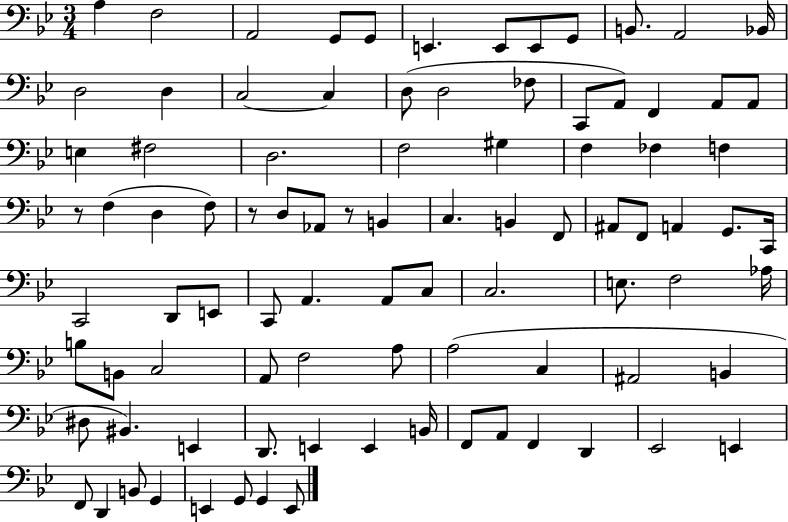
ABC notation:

X:1
T:
M:3/4
L:1/8
K:Bb clef=bass
A,2 F,4 | A,,4 G,, G,, | =E,,3 =E,, =E,, G,, | =B,,3/2 A,,4 _B,,/2 |
D,4 D,2 | C,4- C,2 | (D, D,4 _F, | C,, A,,) F,,2 A,, A,, |
=E,2 ^F,4 | D,6 | F,4 ^G,2 | F,2 _F,2 =F,2 |
z (F,2 D,2 F,) | z D, _A,, z =B,,2 | C,3 =B,,2 F,, | ^A,, F,, =A,,2 G,,3/2 C,,/2 |
C,,4 D,, =E,, | C,, A,,3 A,, C, | C,6 | =E,3/2 F,4 _A,/2 |
=B, =B,, C,4 | A,, F,4 A, | (A,4 C,2 | ^A,,4 =B,,2 |
^D, ^B,,3) =E,,2 | D,,3/2 =E,,2 =E,,2 =B,,/2 | F,, A,, F,,2 D,,2 | E,,4 =E,,2 |
F,, D,,2 =B,, G,,2 | =E,,2 G,, G,,2 =E,, |]